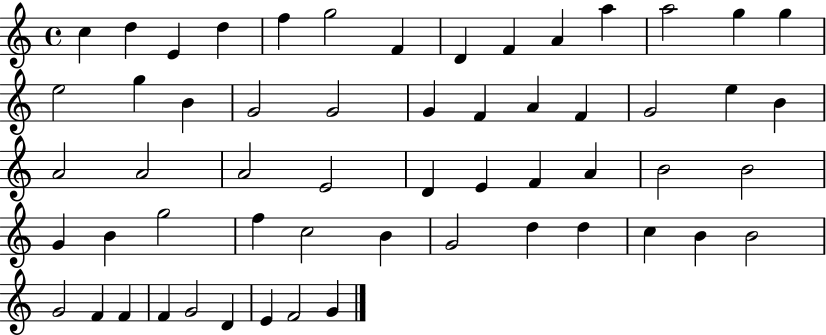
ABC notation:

X:1
T:
M:C
L:1/8
K:C
c2 d2 E2 d2 | f2 g4 F2 | D2 F2 A2 a2 | a4 g2 g2 |
e4 g2 B2 | G4 G4 | G2 F2 A2 F2 | G4 e2 B2 |
A4 A4 | A4 E4 | D2 E2 F2 A2 | B4 B4 |
G2 B2 g4 | f2 c4 B2 | G4 d2 d2 | c2 B2 B4 |
G4 F2 F2 | F2 G4 D2 | E2 F4 G2 |]